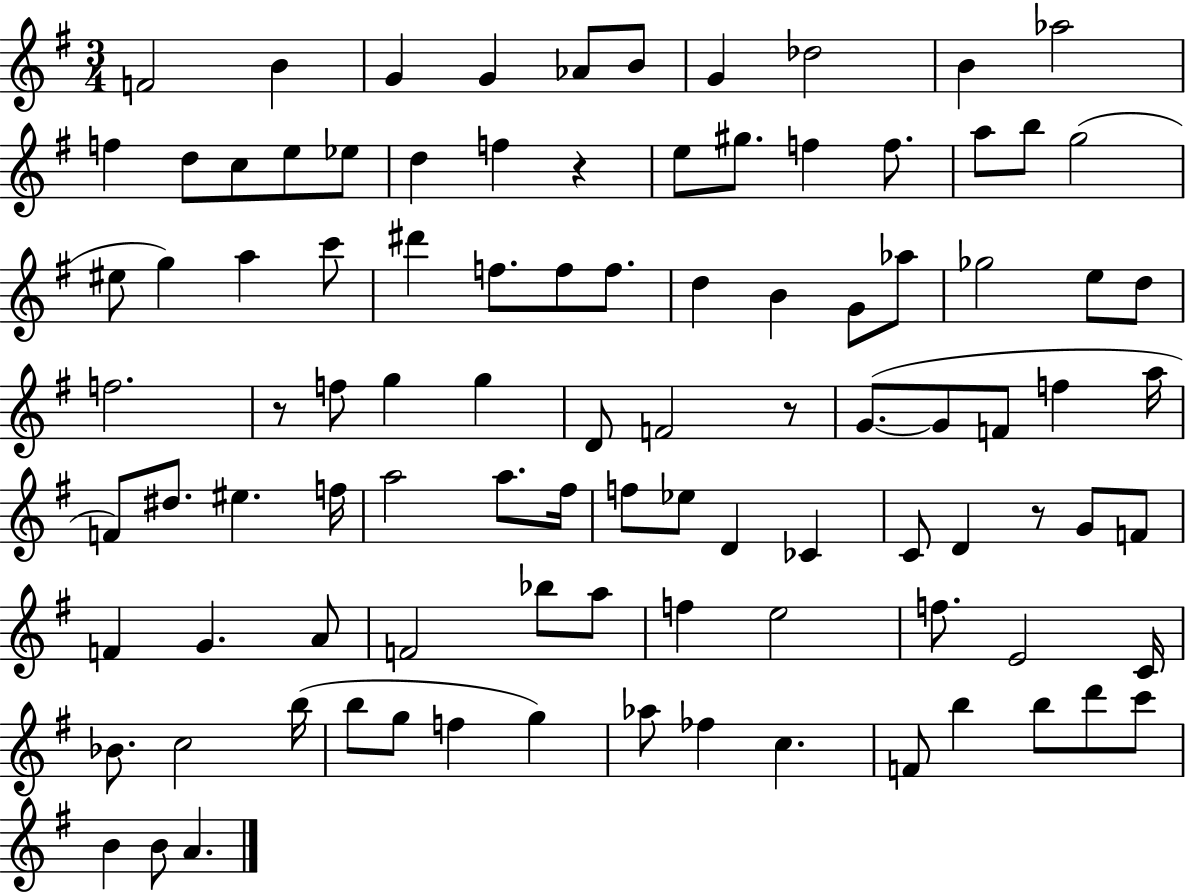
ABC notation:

X:1
T:
M:3/4
L:1/8
K:G
=F4 B2 | G2 G2 _A B | G2 _d4 | B2 _a4 |
=f2 d c e _e | d2 =f2 z2 | e ^g3/2 =f2 =f3/2 | a b (g4 |
^e g2) a2 c' | ^d'2 =f3/2 =f =f3/2 | d2 B2 G _a | _g4 e d |
=f6 | z =f g2 g2 | D =F4 z | (G3/2- G =F =f2 a/2 |
=F) ^d3/2 ^e3 =f/2 | a4 a3/2 f/2 | =f _e D2 _C2 | C D2 z G =F |
=F2 G3 A | =F4 _b a | =f2 e4 | =f3/2 E4 C/2 |
_B3/2 c4 (=b/2 | b g =f2 g2) | _a _f2 c3 | =F b2 b d' c' |
B2 B A3 |]